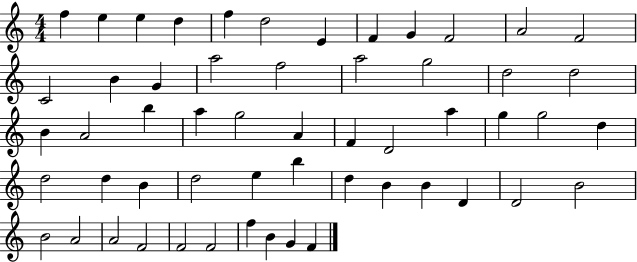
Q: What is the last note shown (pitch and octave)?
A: F4